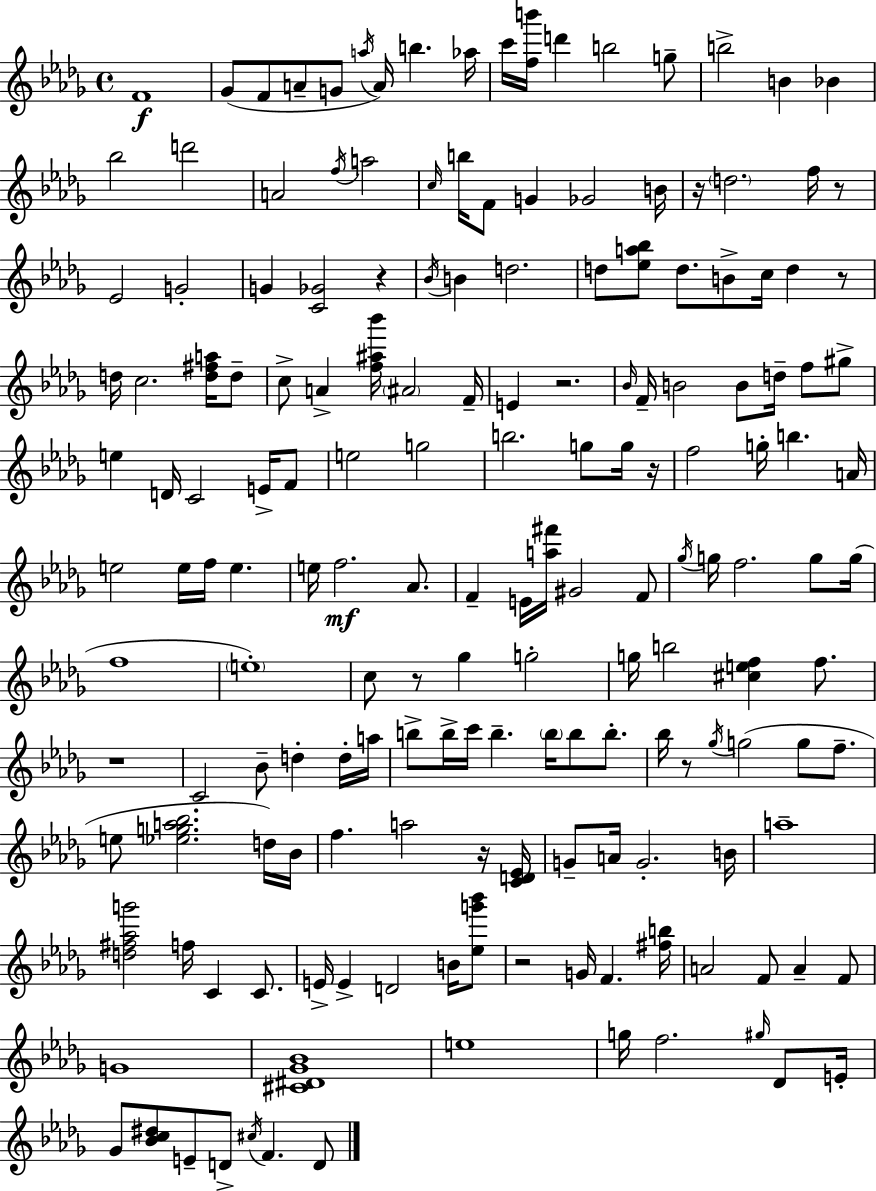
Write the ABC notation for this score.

X:1
T:
M:C
L:1/8
K:Bbm
!f!F8 | (G F !tenuto!=A =G {/=a/2} =A/2) =b3 _a/2 | c'/2 [f=b']/2 =d'2 =b4 !tenuto!=g | !accent!=b4 =B2 _B2 |
b4 =d'4 | =A4 {/f/2} =a4 | {c/2} =b/2 F =G2 _G4 =B/2 | z/2 =d6 f/2 z |
E4 .=G4 | =G2 [C_G]4 z2 | {/B/2} =B2 =d6 | =d [e=ab] =d3/2 !accent!=B c/2 =d2 z |
=d/2 c6 [=d^f=a]/2 !tenuto!=d | !accent!c !accent!=A2 [f^ab']/2 ^A4 !tenuto!F/2 | =E2 z6 | {B/2} !tenuto!F/2 =B4 =B !tenuto!=d/2 f !accent!^g |
=e2 =D/2 C4 !accent!=E/2 F | =e4 =g4 | =b6 =g =g/2 z/2 | f4 .=g/2 =b3 =A/2 |
=e4 =e/2 f/2 =e3 | =e/2 !mf!f6 A3/2 | !tenuto!F2 =E/2 [=a^f']/2 ^G4 =F | {/g/2} =g/2 f6 =g (=g/2 |
f8 | .=e8) | c z g2 .=g4 | =g/2 =b4 [^c=ef]2 f3/2 |
z8 | C4 !tenuto!B .=d2 .=d/2 =a/2 | !accent!=b !accent!=b/2 c'/2 !tenuto!=b3 =b/2 =b .=b3/2 | b/2 z {/g/2} (=g4 =g !tenuto!f3/2 |
=e [_e=g=ab]6 =d/2) B/2 | f3 =a4 z/2 [C=DE]/2 | !tenuto!=G =A/2 .=G6 =B/2 | !tenuto!=a8 |
[=d^fa=g']4 =f/2 C2 C3/2 | !accent!=E/2 !accent!=E2 =D4 =B/2 [_e=g'_b'] | z4 =G/2 F3 [^f=b]/2 | =A4 F !tenuto!=A2 F |
=G8 | [^C^DGB]8 | =e8 | =g/2 f6 {^g/2} D .=E/2 |
G [Bc^d] !tenuto!=E !accent!=D {/^c/2} F3 =D |]